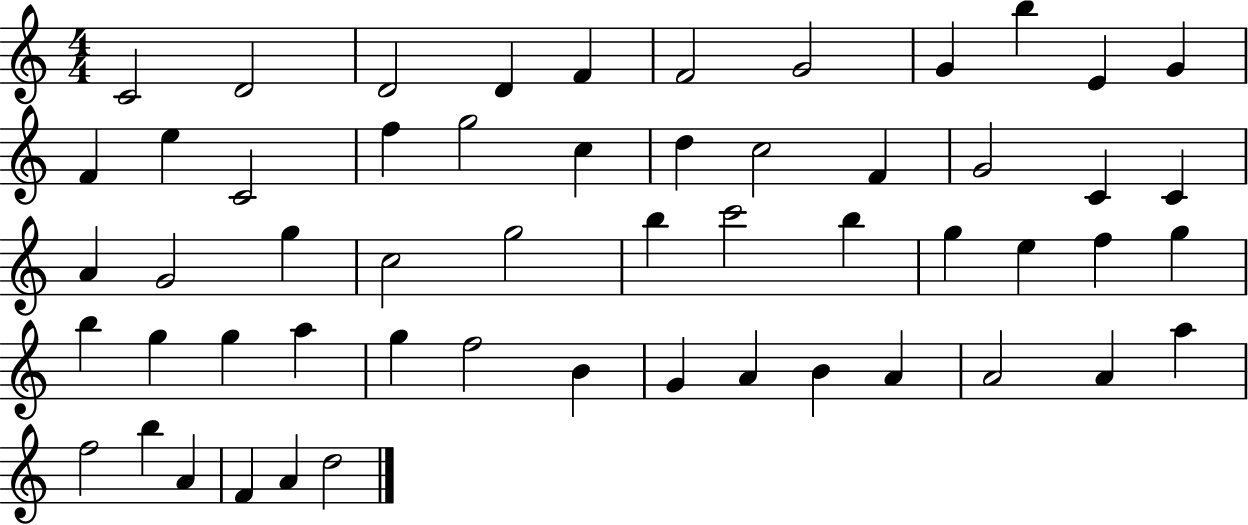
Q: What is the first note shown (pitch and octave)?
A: C4